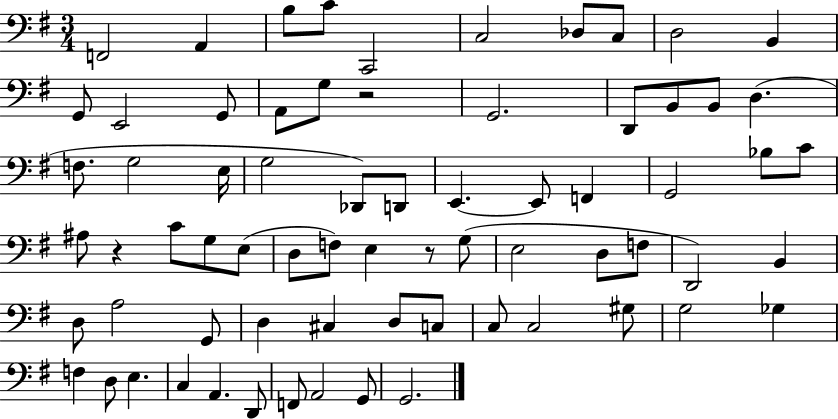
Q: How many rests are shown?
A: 3